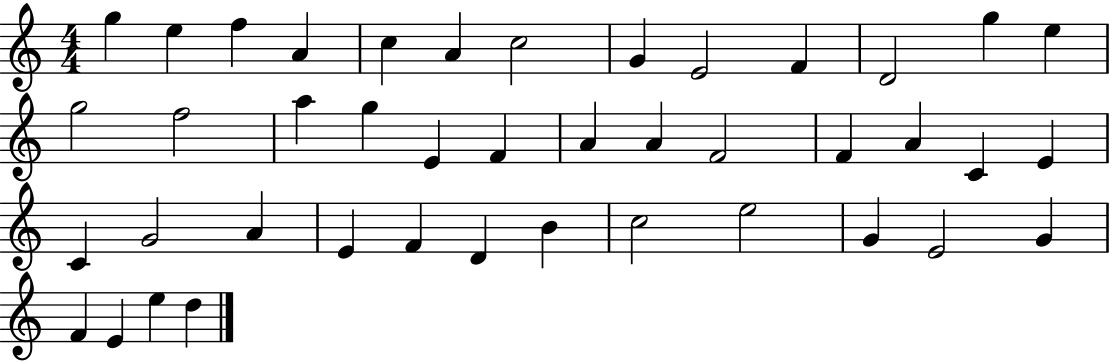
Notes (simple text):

G5/q E5/q F5/q A4/q C5/q A4/q C5/h G4/q E4/h F4/q D4/h G5/q E5/q G5/h F5/h A5/q G5/q E4/q F4/q A4/q A4/q F4/h F4/q A4/q C4/q E4/q C4/q G4/h A4/q E4/q F4/q D4/q B4/q C5/h E5/h G4/q E4/h G4/q F4/q E4/q E5/q D5/q